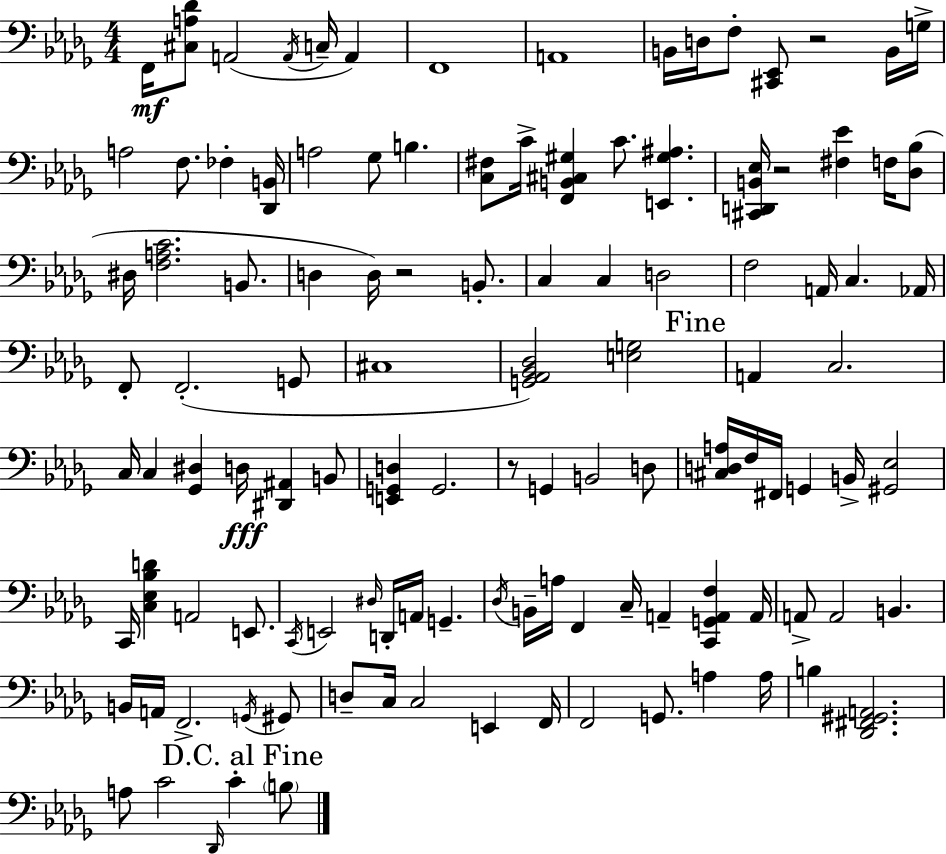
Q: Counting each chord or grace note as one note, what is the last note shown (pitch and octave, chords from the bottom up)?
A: B3